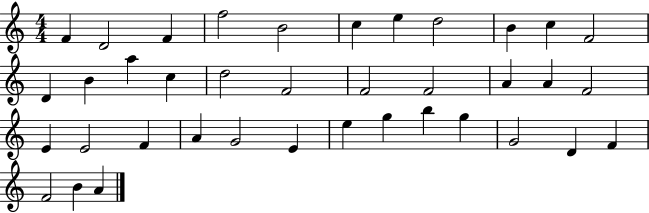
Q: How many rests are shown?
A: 0